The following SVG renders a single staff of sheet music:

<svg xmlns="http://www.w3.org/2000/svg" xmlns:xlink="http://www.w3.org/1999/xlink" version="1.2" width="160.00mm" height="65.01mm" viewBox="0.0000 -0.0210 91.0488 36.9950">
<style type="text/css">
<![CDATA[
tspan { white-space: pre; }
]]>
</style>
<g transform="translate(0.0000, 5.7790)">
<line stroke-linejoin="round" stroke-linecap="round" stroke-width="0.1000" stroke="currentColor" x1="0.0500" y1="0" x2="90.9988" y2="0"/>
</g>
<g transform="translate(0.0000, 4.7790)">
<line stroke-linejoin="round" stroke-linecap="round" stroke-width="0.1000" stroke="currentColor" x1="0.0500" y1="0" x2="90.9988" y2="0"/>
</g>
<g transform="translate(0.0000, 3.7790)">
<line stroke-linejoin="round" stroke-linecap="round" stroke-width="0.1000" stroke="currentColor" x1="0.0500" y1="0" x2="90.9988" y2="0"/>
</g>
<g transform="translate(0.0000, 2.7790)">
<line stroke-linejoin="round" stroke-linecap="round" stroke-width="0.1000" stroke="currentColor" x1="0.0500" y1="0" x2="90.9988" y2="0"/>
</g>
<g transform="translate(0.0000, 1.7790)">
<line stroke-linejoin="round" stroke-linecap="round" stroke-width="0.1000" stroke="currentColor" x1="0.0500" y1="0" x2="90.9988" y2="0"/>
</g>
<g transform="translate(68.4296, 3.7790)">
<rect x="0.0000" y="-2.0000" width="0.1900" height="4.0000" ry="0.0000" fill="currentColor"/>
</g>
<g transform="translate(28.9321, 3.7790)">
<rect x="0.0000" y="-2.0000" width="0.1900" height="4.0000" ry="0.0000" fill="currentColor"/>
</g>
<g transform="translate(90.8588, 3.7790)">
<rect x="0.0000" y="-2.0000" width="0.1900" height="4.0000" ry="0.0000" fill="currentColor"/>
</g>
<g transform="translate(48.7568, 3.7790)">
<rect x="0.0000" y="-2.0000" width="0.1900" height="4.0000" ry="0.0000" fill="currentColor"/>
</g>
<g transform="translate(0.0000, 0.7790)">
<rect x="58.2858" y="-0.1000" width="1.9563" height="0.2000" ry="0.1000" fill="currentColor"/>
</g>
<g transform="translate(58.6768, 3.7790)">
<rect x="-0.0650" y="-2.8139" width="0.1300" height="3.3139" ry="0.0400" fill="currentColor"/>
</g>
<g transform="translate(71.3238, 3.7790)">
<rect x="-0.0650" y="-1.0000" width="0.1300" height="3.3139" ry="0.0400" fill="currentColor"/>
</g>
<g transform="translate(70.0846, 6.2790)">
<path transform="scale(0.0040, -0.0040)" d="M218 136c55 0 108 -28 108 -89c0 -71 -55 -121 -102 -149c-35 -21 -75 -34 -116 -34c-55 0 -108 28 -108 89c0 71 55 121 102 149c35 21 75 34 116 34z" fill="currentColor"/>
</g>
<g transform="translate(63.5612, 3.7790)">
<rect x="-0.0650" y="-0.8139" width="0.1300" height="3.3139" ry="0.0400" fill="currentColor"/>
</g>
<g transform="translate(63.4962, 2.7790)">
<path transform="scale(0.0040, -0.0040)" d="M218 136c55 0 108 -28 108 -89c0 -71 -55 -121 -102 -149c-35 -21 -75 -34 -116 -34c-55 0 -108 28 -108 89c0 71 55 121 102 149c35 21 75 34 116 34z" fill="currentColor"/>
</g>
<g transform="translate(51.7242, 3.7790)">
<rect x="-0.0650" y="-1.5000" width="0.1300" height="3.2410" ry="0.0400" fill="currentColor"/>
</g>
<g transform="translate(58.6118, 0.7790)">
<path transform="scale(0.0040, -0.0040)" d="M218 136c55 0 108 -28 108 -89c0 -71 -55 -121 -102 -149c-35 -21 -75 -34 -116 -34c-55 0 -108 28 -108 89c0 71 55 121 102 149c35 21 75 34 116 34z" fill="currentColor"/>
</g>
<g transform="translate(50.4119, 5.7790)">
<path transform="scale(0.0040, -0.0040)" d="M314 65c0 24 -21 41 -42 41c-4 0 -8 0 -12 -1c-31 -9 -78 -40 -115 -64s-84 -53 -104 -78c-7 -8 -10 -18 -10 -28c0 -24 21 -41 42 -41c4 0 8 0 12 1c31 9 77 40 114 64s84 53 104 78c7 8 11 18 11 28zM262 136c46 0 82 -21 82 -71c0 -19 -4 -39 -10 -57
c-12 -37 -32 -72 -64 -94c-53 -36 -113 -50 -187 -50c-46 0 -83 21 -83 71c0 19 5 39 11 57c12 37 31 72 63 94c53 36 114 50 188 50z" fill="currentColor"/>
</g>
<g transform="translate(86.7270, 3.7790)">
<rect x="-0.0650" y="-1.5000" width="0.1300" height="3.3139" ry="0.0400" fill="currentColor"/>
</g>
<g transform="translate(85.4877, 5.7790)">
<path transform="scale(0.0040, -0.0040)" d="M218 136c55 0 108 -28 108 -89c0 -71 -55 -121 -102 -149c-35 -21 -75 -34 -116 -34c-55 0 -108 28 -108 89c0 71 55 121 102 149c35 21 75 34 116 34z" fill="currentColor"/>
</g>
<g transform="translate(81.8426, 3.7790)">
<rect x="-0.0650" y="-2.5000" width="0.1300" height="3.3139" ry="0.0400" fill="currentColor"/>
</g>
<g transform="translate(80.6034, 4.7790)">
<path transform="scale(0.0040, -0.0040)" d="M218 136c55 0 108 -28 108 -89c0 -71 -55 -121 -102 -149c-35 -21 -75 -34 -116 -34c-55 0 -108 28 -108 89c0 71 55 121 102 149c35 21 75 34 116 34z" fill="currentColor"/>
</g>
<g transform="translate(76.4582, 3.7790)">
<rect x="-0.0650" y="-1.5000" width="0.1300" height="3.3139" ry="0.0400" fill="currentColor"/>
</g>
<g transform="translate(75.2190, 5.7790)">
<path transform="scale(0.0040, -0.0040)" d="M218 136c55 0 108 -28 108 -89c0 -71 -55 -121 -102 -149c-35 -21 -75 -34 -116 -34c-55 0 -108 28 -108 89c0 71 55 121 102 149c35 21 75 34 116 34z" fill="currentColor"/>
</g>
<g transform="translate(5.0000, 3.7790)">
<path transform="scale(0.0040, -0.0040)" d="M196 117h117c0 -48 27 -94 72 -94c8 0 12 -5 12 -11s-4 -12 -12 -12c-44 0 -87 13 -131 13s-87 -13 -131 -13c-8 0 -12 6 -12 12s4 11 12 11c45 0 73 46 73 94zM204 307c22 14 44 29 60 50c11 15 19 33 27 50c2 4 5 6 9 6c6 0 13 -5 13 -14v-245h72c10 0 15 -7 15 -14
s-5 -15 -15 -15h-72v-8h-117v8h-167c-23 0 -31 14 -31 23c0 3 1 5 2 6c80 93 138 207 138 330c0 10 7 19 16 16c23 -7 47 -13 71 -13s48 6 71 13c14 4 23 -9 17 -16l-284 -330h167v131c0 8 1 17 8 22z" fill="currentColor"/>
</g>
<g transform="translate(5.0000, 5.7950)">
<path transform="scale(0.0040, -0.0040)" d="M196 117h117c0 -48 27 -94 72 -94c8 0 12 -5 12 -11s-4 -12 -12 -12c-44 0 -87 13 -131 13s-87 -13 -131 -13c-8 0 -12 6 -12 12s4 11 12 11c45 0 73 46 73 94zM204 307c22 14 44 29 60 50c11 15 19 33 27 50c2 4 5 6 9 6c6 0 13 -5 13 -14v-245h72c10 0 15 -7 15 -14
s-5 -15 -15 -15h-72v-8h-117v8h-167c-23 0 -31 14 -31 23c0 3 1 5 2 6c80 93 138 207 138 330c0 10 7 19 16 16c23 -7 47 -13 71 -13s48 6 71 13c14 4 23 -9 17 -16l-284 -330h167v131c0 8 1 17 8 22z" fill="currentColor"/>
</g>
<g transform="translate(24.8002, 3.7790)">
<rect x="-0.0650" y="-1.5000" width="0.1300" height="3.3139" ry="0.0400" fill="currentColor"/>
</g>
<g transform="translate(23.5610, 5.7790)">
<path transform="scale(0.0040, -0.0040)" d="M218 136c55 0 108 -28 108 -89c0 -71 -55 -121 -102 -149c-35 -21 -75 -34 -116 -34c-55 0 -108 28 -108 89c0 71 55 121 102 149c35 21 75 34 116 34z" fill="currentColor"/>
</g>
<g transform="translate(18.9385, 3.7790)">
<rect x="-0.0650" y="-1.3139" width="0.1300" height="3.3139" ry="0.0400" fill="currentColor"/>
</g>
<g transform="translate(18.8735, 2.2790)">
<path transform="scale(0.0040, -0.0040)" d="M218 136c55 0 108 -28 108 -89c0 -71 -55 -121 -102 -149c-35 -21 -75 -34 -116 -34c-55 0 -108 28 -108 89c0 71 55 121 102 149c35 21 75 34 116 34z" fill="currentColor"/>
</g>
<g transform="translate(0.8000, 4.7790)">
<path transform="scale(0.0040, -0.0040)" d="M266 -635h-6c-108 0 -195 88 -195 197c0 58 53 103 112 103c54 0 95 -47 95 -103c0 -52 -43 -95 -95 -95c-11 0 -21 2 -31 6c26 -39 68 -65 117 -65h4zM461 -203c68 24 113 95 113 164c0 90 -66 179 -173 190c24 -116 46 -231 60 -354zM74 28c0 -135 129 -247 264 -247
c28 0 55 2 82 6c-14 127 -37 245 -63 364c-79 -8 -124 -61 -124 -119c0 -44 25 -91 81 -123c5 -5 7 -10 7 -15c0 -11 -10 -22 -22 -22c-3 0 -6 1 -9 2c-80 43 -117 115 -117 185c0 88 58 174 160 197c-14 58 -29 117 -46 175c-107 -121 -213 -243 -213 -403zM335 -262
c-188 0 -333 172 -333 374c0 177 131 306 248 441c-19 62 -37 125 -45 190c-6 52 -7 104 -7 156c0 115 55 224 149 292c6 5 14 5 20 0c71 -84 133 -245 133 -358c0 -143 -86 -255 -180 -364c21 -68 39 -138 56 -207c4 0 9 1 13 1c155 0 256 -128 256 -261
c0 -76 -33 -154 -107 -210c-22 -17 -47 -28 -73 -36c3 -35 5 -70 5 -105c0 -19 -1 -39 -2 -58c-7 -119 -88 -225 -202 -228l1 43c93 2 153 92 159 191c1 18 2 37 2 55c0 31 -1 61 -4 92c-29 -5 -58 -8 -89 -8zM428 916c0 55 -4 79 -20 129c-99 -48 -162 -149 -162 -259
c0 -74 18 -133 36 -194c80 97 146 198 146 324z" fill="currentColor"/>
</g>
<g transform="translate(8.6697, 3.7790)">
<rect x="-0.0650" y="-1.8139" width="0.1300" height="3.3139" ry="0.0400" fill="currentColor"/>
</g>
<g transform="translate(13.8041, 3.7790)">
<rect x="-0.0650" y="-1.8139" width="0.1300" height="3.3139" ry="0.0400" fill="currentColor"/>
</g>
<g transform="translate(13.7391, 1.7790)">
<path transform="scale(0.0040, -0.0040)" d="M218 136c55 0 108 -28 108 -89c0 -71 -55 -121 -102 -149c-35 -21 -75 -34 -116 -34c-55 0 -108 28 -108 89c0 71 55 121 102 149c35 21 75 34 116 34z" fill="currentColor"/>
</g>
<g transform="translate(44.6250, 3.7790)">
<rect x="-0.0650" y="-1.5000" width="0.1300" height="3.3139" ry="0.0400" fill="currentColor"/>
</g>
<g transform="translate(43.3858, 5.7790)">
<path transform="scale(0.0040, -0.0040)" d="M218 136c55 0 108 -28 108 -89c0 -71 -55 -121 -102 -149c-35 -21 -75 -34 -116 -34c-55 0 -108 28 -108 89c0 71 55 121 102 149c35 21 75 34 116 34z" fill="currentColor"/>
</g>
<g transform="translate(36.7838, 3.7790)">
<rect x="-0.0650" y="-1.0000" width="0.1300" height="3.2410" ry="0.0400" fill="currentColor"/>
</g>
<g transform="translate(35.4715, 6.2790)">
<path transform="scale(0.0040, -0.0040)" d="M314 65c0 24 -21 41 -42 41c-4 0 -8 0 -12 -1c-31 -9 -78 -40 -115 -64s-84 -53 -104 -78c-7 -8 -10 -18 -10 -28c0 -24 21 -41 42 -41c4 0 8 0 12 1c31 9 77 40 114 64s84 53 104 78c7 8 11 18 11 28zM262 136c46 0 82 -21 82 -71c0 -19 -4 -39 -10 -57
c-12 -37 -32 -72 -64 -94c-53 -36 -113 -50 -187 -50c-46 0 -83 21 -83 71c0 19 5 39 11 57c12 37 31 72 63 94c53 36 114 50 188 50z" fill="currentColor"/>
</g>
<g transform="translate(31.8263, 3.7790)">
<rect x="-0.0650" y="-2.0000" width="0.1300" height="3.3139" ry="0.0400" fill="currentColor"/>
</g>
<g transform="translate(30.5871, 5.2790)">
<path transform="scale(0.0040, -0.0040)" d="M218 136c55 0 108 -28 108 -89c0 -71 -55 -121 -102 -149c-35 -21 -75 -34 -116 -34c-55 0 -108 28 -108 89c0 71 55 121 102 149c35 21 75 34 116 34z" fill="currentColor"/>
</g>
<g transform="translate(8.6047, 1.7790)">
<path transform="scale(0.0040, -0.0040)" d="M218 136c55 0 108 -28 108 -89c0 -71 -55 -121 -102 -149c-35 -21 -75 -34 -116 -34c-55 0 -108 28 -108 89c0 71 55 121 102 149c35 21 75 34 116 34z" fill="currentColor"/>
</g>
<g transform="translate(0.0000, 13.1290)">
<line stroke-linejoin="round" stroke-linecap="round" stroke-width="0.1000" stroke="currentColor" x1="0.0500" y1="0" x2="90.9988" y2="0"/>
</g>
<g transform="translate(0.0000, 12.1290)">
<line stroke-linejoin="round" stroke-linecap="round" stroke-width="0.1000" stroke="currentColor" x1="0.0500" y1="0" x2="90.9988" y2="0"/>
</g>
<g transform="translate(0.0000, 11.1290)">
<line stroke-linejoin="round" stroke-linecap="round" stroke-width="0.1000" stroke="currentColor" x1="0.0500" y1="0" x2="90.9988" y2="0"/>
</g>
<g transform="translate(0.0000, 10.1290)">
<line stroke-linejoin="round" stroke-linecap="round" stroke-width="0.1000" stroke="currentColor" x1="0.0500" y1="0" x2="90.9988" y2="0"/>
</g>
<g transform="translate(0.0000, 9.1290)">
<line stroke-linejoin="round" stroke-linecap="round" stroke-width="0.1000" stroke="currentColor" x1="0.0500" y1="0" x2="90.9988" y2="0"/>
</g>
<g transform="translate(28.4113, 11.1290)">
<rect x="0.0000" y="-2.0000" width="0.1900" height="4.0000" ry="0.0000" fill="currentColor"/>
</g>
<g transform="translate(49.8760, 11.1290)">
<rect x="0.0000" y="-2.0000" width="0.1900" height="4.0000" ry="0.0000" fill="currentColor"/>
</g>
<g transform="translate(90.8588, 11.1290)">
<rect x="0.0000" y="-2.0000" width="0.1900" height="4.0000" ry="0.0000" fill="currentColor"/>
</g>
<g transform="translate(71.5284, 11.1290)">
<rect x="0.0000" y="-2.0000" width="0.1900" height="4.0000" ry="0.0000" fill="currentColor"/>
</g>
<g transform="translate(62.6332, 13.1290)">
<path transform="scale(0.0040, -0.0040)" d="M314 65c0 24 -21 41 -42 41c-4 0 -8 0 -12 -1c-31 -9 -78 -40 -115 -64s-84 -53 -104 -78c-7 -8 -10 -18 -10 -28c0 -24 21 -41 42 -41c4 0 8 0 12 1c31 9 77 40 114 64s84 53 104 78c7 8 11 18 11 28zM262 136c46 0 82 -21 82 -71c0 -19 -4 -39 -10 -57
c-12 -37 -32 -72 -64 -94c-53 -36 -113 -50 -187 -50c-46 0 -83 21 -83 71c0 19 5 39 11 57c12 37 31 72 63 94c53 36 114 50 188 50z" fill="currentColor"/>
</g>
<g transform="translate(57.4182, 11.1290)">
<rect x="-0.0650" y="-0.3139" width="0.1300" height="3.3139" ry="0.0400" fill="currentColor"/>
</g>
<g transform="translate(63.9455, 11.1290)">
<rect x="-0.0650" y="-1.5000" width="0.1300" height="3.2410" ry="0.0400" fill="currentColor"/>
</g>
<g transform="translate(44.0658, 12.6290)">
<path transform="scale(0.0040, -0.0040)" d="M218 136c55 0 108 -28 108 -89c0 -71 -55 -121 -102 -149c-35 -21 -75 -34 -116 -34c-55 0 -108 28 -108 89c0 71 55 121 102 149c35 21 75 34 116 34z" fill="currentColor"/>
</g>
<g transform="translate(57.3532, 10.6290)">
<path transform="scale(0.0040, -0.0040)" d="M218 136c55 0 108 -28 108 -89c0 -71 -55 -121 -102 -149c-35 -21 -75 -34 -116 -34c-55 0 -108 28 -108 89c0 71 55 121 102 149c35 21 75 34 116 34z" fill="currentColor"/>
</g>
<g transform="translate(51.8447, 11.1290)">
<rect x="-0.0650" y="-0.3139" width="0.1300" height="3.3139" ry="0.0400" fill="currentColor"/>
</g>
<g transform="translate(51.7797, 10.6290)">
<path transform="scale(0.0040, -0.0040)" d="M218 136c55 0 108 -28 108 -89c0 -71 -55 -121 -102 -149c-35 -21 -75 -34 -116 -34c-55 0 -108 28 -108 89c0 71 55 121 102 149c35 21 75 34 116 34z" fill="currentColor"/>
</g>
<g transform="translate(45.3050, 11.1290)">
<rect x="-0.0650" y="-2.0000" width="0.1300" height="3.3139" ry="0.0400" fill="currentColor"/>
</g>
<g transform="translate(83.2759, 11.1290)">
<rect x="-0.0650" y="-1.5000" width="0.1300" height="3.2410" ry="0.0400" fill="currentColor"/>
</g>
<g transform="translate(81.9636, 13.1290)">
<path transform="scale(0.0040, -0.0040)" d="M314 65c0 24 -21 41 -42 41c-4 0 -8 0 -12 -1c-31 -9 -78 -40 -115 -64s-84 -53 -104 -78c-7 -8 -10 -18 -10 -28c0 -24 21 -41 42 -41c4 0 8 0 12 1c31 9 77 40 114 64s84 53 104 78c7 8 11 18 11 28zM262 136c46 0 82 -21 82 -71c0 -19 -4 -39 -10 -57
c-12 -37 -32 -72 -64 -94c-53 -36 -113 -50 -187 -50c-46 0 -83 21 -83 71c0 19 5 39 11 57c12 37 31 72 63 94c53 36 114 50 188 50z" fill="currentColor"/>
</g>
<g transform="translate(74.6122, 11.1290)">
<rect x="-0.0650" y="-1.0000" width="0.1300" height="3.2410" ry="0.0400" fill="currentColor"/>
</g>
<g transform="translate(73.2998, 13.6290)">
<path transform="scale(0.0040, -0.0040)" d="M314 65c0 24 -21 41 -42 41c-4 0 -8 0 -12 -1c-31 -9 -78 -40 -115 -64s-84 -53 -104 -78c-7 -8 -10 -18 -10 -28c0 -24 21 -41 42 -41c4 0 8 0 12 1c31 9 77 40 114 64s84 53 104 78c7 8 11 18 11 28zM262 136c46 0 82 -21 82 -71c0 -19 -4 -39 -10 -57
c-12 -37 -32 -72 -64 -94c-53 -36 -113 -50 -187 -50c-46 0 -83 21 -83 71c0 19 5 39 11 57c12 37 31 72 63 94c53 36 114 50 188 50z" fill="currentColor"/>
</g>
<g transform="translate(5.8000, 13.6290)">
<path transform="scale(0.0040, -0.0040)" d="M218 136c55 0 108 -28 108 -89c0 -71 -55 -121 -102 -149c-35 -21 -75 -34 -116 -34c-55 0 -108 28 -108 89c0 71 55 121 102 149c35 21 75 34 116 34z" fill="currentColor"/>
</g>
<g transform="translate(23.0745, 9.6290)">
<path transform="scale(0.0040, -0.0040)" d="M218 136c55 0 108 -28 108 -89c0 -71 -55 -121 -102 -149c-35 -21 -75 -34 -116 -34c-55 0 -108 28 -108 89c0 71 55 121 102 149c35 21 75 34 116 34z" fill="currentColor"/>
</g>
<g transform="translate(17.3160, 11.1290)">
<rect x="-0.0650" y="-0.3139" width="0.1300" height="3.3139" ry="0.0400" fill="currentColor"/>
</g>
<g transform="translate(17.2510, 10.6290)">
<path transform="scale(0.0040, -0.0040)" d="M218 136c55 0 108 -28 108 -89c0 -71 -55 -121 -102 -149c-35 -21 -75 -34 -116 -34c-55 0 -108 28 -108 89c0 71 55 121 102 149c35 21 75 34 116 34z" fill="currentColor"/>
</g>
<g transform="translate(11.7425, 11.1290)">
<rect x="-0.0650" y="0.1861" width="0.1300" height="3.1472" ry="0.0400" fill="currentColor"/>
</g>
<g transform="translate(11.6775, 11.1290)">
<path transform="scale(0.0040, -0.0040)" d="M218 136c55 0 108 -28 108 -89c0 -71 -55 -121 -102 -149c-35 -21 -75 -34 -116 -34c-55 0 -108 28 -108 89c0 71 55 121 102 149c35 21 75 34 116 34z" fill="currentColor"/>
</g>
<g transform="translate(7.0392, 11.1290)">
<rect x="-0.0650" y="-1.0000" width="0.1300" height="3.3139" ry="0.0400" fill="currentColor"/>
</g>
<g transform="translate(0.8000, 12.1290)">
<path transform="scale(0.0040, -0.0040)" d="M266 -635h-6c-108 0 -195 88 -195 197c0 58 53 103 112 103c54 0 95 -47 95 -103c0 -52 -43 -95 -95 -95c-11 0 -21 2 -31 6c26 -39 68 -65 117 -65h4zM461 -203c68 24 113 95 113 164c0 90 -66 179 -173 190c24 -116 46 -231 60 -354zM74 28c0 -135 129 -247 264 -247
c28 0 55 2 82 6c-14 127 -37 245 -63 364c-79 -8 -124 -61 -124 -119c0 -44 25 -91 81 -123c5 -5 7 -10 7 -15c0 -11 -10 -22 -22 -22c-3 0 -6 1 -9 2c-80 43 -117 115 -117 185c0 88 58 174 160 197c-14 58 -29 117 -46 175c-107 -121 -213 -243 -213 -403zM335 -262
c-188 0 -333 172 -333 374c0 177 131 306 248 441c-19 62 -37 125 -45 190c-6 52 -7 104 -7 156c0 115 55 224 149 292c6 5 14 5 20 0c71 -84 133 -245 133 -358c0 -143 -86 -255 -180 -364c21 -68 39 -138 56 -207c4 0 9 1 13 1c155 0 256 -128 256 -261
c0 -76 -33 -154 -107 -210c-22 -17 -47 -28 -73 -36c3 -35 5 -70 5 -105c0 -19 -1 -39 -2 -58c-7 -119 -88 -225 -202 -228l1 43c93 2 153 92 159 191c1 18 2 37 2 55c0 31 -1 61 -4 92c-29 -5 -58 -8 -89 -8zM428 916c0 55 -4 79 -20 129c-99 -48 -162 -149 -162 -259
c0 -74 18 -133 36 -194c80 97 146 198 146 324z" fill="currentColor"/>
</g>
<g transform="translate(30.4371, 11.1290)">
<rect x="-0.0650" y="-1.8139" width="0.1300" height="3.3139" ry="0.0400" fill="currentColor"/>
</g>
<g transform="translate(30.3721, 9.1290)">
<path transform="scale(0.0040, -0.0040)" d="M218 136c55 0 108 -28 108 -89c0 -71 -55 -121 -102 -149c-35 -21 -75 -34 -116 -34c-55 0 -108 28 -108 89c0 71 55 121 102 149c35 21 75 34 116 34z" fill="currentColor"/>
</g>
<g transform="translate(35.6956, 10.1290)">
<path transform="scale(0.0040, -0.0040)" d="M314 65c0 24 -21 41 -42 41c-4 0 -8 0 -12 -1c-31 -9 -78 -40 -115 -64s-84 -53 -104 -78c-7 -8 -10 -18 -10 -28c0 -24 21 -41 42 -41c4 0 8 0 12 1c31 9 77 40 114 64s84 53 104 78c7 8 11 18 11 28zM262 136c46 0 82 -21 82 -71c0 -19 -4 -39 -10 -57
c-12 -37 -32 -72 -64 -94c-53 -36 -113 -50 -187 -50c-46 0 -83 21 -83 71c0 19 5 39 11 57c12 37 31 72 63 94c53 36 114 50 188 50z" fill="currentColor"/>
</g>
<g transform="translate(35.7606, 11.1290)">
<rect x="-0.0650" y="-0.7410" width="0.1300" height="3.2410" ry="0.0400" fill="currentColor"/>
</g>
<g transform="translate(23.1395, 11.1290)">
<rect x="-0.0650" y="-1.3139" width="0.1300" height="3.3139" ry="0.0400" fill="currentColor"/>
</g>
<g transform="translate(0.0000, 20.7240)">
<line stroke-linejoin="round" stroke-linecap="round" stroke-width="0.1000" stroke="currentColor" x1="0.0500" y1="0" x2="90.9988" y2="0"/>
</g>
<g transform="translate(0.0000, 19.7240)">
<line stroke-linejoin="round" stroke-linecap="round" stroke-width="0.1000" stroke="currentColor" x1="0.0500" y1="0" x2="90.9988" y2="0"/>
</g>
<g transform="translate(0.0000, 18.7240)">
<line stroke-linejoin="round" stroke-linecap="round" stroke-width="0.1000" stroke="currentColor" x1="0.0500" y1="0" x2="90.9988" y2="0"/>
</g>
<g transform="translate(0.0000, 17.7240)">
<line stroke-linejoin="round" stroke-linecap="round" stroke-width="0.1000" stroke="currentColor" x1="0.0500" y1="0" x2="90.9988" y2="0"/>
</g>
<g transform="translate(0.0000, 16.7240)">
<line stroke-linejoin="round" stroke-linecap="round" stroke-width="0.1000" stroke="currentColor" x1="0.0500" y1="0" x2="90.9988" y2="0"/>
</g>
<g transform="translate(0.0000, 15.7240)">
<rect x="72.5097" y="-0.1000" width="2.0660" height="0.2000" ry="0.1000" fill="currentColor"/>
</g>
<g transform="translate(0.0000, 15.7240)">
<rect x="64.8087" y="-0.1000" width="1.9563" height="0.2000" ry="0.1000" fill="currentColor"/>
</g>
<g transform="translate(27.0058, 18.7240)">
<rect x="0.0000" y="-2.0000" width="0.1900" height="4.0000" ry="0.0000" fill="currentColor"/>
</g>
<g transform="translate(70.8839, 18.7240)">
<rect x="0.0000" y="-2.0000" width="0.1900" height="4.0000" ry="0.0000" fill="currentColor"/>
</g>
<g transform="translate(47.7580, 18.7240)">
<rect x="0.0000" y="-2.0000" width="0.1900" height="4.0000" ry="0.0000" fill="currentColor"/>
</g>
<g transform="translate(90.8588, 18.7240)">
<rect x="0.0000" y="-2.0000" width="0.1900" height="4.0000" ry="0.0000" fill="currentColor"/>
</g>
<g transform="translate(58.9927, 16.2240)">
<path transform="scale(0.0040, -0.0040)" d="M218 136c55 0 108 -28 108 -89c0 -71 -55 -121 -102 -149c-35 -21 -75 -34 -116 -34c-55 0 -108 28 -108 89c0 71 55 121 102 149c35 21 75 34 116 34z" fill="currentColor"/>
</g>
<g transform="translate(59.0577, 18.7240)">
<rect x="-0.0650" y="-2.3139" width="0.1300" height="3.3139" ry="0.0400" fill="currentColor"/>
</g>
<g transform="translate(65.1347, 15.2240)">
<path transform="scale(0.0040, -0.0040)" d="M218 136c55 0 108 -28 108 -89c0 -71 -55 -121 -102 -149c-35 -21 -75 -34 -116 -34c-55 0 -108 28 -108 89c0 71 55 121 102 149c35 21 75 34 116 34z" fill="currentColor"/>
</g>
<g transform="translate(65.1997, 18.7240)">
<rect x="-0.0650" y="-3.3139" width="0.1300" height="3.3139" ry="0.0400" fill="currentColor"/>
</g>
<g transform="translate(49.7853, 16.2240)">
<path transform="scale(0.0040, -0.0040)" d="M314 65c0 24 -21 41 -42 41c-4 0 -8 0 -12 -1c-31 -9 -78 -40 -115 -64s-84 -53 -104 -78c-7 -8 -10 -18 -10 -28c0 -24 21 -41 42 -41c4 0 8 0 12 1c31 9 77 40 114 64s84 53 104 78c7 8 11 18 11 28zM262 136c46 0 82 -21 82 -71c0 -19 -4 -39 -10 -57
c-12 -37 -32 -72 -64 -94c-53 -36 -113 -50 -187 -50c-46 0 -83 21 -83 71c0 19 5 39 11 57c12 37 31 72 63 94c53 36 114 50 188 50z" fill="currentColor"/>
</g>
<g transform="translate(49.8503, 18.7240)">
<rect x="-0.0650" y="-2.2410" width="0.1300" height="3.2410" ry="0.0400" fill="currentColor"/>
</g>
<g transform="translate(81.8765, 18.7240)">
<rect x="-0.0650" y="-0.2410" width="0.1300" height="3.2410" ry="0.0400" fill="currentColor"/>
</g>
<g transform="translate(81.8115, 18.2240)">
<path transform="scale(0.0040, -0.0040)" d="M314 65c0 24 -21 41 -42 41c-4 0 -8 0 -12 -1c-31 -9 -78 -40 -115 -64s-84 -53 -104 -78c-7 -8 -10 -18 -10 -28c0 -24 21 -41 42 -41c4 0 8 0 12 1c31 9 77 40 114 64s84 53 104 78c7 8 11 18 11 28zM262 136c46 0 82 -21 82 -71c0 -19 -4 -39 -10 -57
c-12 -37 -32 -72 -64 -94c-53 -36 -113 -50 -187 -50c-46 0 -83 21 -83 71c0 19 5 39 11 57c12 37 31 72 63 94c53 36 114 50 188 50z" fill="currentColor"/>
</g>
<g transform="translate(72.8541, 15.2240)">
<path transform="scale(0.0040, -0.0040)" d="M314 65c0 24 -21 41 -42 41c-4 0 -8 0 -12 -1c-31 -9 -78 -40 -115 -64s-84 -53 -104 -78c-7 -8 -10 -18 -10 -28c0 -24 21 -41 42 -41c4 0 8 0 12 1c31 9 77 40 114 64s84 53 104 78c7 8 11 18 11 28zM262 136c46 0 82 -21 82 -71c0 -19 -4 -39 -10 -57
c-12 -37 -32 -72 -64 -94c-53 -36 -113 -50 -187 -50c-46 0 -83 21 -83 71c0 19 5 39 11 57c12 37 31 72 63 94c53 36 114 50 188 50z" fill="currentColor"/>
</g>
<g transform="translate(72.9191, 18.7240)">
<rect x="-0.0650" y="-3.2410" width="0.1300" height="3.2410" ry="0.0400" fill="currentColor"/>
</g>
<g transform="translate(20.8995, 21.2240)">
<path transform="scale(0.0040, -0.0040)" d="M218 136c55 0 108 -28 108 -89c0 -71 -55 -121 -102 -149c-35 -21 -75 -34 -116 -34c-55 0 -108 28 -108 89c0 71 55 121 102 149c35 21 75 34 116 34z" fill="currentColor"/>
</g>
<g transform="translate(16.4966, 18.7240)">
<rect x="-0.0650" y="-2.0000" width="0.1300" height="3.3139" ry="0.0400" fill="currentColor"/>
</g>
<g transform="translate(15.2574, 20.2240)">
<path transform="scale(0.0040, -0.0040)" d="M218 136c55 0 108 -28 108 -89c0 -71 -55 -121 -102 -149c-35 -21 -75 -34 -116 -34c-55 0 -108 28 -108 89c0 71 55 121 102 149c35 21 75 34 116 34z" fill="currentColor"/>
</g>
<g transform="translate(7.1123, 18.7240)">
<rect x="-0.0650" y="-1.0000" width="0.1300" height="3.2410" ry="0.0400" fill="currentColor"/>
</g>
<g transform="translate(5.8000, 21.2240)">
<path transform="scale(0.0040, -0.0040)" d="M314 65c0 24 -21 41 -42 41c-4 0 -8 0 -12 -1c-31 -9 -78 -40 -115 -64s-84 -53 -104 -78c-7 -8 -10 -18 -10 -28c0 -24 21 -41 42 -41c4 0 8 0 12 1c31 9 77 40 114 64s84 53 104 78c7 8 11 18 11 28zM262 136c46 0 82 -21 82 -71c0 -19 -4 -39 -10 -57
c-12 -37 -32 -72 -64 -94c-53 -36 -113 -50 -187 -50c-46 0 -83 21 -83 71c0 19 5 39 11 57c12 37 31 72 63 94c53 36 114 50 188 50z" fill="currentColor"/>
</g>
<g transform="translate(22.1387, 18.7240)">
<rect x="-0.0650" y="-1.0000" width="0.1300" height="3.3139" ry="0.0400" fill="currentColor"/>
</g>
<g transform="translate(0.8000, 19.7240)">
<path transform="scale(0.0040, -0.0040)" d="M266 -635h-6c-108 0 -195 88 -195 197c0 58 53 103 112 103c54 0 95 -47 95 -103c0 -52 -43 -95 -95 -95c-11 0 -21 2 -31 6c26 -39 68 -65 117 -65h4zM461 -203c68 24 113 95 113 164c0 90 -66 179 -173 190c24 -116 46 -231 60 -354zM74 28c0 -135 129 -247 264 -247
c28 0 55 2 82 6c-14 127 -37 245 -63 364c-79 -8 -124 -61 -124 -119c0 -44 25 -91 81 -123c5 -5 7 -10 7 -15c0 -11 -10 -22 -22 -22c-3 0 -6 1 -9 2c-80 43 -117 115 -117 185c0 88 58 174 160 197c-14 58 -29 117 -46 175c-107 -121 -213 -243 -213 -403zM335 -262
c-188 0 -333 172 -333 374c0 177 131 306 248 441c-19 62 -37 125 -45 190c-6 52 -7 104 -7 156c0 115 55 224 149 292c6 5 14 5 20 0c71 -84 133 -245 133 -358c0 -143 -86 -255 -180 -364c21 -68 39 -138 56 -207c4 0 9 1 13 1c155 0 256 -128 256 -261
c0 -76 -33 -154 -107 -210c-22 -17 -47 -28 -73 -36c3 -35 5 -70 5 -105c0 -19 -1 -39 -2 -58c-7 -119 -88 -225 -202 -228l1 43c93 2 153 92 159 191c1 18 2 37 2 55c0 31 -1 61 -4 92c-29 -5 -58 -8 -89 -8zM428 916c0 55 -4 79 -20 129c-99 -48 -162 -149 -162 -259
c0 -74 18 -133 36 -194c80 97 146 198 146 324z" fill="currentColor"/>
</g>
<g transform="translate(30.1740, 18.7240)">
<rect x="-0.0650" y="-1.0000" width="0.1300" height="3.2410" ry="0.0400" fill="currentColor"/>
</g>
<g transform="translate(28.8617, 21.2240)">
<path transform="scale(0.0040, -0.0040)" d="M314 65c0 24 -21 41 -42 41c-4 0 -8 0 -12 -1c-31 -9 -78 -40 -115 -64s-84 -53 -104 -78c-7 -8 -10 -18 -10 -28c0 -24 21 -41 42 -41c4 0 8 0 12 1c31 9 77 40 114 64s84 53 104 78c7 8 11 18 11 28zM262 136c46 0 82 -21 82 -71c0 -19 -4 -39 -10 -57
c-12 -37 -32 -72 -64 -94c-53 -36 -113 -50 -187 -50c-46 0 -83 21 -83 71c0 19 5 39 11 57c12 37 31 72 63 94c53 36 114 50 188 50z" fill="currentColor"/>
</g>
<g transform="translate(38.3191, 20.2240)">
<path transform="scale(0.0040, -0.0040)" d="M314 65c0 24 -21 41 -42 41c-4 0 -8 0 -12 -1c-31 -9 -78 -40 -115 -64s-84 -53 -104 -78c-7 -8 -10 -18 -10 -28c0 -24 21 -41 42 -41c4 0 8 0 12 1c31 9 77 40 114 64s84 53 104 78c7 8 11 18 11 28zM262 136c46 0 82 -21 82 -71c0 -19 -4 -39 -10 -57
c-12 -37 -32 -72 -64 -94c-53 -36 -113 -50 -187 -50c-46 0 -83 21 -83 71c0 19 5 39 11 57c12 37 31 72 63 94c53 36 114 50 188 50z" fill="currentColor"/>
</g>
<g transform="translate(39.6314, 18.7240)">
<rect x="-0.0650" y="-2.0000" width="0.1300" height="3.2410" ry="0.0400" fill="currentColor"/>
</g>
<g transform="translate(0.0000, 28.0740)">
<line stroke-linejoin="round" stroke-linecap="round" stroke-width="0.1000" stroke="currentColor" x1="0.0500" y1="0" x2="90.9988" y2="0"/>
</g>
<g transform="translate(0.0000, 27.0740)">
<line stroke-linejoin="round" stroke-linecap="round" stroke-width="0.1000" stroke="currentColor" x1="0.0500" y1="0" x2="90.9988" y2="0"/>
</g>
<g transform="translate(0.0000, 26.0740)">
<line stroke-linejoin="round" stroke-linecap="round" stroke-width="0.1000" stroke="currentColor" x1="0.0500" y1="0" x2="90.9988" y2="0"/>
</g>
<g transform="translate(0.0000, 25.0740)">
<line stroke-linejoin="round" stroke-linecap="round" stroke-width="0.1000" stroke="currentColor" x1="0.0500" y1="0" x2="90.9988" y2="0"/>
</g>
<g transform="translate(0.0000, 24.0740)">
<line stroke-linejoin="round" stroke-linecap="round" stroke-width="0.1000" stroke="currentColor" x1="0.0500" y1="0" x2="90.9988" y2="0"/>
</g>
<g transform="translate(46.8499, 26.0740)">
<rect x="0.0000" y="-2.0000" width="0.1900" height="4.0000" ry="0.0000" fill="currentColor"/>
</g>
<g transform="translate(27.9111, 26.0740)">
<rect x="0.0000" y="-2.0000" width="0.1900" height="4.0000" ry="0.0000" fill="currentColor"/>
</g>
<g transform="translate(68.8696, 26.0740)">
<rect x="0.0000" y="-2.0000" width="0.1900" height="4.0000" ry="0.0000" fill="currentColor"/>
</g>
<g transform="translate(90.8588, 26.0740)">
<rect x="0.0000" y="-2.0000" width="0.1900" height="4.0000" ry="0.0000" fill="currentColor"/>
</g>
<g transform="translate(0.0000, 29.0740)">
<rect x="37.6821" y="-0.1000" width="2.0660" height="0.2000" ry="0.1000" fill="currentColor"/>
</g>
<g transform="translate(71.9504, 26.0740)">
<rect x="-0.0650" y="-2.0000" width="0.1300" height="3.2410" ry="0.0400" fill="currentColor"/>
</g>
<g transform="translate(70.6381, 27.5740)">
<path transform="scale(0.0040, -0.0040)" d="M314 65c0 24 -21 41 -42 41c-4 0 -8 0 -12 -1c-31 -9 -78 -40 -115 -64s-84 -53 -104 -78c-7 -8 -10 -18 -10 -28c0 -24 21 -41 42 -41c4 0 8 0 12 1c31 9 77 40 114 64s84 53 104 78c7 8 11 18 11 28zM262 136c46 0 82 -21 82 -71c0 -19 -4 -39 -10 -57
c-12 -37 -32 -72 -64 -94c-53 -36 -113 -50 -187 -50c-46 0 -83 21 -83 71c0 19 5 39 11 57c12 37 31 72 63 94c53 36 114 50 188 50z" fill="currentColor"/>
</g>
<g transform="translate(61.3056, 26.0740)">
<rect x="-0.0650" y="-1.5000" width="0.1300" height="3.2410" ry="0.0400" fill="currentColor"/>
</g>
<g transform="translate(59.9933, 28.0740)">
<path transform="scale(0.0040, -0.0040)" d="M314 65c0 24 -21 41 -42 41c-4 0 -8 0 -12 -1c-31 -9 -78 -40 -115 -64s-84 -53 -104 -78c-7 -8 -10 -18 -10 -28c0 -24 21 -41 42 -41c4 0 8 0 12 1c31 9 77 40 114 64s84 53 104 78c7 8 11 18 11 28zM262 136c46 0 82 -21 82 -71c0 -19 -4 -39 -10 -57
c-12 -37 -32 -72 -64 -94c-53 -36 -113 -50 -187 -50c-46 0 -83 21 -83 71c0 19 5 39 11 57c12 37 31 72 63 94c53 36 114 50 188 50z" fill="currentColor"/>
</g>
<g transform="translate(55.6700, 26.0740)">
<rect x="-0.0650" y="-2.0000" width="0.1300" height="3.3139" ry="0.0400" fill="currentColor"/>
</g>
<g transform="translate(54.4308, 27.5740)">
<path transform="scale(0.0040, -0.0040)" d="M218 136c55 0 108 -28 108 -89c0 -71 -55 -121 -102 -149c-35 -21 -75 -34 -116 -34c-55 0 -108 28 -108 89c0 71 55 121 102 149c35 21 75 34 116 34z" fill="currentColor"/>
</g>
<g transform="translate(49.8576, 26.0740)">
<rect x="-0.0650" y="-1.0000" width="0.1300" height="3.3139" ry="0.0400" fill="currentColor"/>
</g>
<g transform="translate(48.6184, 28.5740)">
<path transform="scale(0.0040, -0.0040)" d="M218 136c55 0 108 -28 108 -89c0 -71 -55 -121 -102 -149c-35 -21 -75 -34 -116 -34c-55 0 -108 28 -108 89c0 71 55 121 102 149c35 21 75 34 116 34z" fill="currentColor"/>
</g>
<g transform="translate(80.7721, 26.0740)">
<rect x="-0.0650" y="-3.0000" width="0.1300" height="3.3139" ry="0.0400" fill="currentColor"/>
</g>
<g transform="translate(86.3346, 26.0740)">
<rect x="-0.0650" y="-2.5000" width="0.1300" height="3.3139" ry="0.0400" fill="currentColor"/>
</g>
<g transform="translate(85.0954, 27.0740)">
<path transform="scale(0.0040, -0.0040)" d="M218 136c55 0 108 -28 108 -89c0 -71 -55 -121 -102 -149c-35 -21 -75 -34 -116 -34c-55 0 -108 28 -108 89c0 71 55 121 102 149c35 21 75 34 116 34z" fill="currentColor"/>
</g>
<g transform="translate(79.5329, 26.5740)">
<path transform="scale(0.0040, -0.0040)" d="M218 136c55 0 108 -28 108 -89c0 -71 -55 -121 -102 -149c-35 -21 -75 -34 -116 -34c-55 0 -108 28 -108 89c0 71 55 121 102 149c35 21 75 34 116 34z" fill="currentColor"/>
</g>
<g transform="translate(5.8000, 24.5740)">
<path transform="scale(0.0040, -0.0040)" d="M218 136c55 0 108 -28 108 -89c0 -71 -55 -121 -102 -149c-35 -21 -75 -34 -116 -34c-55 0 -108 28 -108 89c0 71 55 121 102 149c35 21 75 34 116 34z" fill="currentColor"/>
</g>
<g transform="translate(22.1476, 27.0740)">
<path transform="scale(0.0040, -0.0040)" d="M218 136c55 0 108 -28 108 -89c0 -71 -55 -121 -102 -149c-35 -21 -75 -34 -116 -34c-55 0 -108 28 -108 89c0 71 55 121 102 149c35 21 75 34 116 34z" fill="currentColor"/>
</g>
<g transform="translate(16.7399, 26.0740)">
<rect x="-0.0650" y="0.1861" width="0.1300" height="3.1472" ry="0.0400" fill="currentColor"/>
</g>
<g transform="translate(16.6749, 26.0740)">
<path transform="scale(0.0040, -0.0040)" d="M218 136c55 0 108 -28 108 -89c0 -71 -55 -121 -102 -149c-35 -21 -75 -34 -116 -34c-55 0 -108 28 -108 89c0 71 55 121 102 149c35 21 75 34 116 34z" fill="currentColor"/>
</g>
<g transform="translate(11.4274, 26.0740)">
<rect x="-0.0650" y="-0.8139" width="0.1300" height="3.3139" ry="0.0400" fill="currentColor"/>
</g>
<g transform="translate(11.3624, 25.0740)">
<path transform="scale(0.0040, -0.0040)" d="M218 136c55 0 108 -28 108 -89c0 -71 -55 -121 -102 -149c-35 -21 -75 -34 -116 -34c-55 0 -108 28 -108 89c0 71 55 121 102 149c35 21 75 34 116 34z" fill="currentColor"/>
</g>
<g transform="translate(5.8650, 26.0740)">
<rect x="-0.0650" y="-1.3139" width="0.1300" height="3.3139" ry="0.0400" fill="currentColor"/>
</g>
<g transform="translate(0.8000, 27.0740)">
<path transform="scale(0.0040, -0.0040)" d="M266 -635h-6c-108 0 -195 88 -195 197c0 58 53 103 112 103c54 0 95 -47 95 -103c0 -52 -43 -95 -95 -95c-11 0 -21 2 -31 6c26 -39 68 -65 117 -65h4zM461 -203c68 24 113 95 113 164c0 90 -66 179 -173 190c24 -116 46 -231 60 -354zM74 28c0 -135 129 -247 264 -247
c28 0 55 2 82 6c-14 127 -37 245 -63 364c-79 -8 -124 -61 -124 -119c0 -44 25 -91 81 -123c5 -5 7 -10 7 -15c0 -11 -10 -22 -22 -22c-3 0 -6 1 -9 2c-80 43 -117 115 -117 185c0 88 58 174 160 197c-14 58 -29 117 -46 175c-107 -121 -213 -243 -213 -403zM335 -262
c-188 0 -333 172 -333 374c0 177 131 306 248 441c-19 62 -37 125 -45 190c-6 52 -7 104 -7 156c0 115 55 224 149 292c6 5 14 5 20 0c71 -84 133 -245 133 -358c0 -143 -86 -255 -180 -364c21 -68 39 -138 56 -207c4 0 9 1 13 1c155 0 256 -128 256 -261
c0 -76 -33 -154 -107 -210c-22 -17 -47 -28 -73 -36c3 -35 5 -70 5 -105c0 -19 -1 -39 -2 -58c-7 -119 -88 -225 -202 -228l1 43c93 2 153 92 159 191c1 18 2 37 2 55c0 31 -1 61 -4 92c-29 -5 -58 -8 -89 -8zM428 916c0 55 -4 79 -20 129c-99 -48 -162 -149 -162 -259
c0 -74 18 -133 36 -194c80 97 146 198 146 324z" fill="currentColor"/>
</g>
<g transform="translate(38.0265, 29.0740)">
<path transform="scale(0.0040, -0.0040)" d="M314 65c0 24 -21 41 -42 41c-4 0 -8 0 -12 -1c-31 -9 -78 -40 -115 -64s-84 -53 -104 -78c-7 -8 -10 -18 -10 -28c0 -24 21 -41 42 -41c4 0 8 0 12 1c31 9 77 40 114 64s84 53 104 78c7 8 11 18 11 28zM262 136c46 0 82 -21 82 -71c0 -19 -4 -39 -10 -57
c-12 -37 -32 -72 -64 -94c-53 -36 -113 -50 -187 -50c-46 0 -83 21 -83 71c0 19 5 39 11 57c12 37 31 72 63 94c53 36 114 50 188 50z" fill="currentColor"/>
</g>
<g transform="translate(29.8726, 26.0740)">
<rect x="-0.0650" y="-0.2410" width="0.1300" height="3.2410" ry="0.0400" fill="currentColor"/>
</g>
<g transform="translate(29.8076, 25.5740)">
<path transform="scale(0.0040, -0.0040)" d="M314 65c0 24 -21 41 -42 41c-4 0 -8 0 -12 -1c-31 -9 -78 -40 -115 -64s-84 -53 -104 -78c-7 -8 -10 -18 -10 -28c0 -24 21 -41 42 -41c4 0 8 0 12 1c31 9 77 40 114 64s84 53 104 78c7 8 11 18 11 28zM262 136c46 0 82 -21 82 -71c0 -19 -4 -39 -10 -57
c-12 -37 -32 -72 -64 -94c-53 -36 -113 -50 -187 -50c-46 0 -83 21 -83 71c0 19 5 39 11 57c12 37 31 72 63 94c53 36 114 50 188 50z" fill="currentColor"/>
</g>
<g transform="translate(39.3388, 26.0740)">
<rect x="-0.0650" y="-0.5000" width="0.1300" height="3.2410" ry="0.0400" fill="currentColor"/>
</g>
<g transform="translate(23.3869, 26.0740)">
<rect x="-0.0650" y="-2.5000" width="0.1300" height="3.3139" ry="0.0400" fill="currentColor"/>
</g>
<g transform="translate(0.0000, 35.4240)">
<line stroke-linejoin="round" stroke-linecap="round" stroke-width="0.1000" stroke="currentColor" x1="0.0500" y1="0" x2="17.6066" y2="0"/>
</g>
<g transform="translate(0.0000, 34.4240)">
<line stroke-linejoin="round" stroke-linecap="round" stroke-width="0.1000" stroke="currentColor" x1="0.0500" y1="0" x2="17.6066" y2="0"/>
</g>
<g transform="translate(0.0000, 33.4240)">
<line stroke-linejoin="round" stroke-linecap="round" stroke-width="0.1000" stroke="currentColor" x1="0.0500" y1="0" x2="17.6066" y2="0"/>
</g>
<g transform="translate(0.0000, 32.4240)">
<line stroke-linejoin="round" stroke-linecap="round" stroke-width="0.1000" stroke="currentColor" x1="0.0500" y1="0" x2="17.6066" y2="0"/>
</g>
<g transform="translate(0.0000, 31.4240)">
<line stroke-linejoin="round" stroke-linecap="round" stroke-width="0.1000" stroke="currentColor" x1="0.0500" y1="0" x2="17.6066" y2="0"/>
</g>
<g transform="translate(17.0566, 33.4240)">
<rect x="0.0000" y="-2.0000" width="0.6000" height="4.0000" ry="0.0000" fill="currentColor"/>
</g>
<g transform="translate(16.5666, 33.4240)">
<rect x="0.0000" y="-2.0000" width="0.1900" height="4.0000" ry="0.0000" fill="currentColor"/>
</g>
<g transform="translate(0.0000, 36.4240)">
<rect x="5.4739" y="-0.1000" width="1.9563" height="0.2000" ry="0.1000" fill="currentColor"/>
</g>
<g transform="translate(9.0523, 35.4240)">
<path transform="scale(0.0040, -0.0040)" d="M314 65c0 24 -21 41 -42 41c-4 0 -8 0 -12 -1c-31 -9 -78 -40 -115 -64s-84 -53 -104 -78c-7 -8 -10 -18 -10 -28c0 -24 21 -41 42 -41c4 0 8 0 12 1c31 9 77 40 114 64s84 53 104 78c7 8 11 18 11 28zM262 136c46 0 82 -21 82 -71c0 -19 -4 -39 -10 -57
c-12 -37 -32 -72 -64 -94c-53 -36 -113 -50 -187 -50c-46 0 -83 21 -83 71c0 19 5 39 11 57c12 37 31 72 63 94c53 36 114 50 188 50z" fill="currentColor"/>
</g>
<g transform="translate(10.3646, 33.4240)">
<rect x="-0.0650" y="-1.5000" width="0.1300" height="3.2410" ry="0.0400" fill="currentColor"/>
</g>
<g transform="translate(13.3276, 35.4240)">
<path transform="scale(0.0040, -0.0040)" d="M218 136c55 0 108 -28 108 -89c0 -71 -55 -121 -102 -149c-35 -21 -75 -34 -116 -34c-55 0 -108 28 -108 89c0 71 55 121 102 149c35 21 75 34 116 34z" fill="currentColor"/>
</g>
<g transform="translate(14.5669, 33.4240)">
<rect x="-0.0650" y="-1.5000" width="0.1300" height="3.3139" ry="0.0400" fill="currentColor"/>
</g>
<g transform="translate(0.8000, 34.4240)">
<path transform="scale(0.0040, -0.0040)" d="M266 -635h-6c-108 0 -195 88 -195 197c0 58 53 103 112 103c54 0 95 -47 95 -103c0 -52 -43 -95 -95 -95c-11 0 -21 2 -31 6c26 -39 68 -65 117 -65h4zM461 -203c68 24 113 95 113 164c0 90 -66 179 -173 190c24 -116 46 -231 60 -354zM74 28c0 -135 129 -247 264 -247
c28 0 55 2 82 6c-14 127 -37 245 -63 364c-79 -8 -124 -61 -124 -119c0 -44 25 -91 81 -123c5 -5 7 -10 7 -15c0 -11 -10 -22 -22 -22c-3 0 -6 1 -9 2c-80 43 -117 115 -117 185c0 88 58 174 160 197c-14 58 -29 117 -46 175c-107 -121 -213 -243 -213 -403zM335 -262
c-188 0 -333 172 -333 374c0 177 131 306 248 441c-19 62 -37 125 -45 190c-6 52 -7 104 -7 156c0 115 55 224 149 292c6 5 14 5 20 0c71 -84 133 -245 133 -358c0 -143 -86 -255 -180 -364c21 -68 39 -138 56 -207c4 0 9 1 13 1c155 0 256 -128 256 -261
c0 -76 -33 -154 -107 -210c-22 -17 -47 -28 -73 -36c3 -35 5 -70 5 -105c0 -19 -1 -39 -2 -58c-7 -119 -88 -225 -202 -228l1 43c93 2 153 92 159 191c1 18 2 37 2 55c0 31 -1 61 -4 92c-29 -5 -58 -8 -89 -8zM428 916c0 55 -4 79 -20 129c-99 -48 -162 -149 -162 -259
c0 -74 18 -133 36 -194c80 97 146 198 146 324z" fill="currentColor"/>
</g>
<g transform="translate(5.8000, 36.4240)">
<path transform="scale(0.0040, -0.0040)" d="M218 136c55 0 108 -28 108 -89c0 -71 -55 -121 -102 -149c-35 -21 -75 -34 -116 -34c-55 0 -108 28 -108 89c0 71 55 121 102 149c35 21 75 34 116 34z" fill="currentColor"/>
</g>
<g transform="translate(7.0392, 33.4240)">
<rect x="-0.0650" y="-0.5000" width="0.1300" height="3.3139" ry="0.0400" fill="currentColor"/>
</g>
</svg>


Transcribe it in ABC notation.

X:1
T:
M:4/4
L:1/8
K:C
f2 f2 e2 E2 | F2 D4 E2 | E4 a2 d2 | D2 E2 G2 E2 |
D2 B2 c2 e2 | f2 d4 F2 | c2 c2 E4 | D4 E4 |
D4 F2 D2 | D4 F4 | g4 g2 b2 | b4 c4 |
e2 d2 B2 G2 | c4 C4 | D2 F2 E4 | F4 A2 G2 |
C2 E4 E2 |]